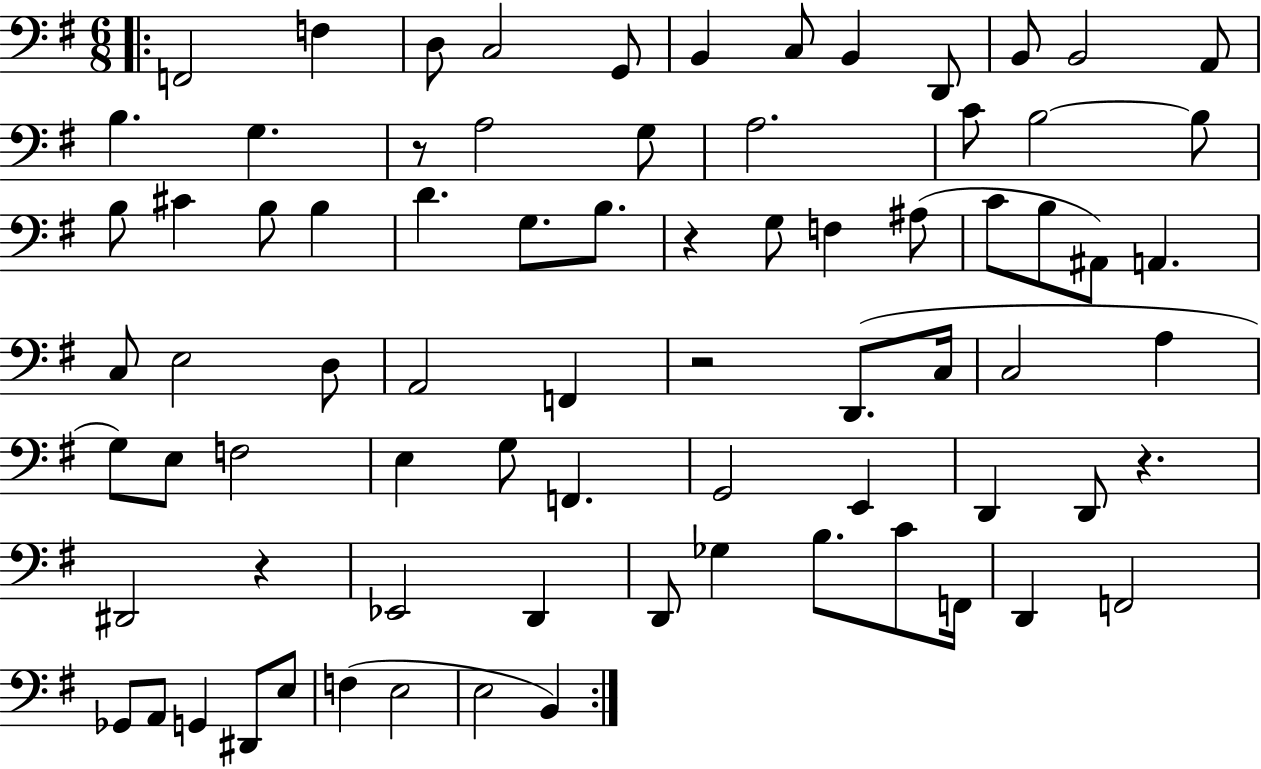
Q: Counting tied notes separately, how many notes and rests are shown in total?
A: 77